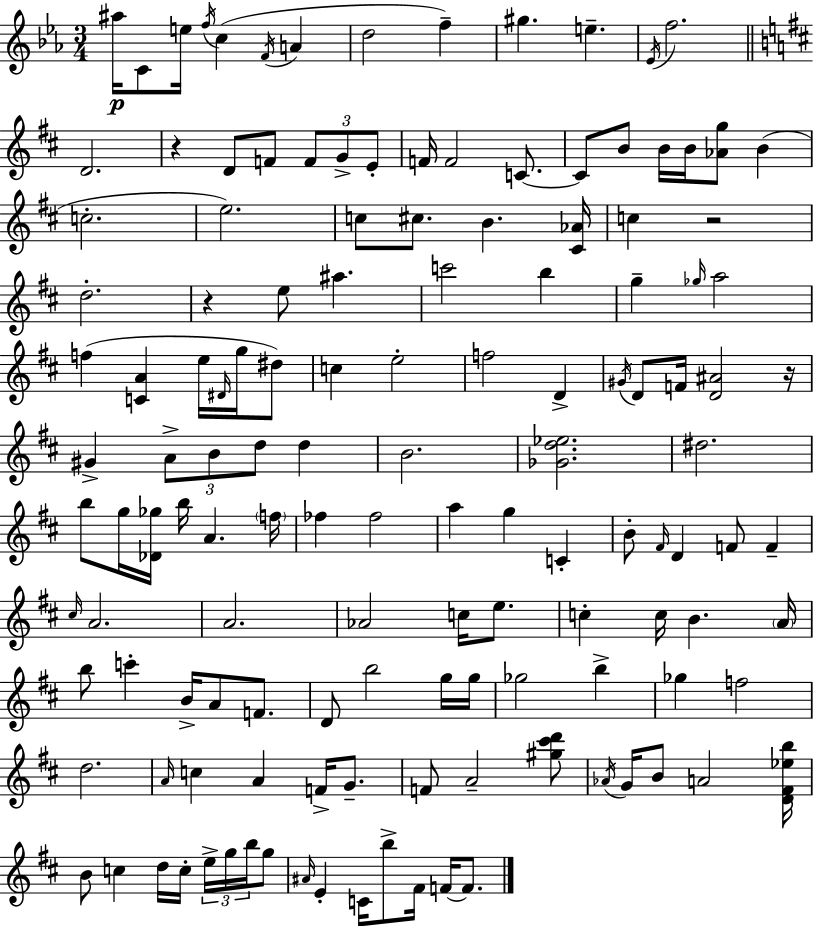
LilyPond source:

{
  \clef treble
  \numericTimeSignature
  \time 3/4
  \key ees \major
  ais''16\p c'8 e''16 \acciaccatura { f''16 } c''4( \acciaccatura { f'16 } a'4 | d''2 f''4--) | gis''4. e''4.-- | \acciaccatura { ees'16 } f''2. | \break \bar "||" \break \key d \major d'2. | r4 d'8 f'8 \tuplet 3/2 { f'8 g'8-> e'8-. } | f'16 f'2 c'8.~ | c'8 b'8 b'16 b'16 <aes' g''>8 b'4( | \break c''2.-. | e''2.) | c''8 cis''8. b'4. <cis' aes'>16 | c''4 r2 | \break d''2.-. | r4 e''8 ais''4. | c'''2 b''4 | g''4-- \grace { ges''16 } a''2 | \break f''4( <c' a'>4 e''16 \grace { dis'16 } g''16 dis''8) | c''4 e''2-. | f''2 d'4-> | \acciaccatura { gis'16 } d'8 f'16 <d' ais'>2 r16 | \break gis'4-> \tuplet 3/2 { a'8-> b'8 d''8 } d''4 | b'2. | <ges' d'' ees''>2. | dis''2. | \break b''8 g''16 <des' ges''>16 b''16 a'4. \parenthesize f''16 | fes''4 fes''2 | a''4 g''4 c'4-. | b'8-. \grace { fis'16 } d'4 f'8 f'4-- | \break \grace { cis''16 } a'2. | a'2. | aes'2 c''16 e''8. | c''4-. c''16 b'4. \parenthesize a'16 | \break b''8 c'''4-. b'16-> a'8 f'8. | d'8 b''2 g''16 g''16 | ges''2 b''4-> | ges''4 f''2 | \break d''2. | \grace { a'16 } c''4 a'4 f'16-> g'8.-- | f'8 a'2-- <gis'' cis''' d'''>8 | \acciaccatura { aes'16 } g'16 b'8 a'2 <d' fis' ees'' b''>16 | \break b'8 c''4 d''16 c''16-. \tuplet 3/2 { e''16-> g''16 b''16 } g''8 | \grace { ais'16 } e'4-. c'16 b''8-> fis'16 f'16~ f'8. | \bar "|."
}